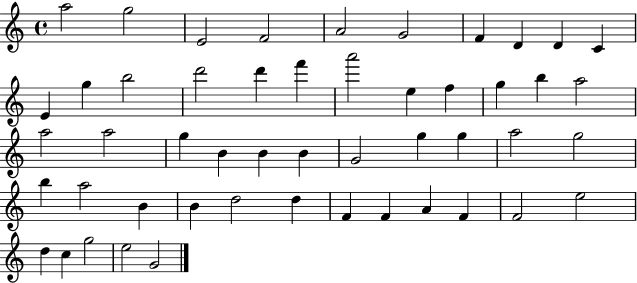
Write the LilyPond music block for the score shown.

{
  \clef treble
  \time 4/4
  \defaultTimeSignature
  \key c \major
  a''2 g''2 | e'2 f'2 | a'2 g'2 | f'4 d'4 d'4 c'4 | \break e'4 g''4 b''2 | d'''2 d'''4 f'''4 | a'''2 e''4 f''4 | g''4 b''4 a''2 | \break a''2 a''2 | g''4 b'4 b'4 b'4 | g'2 g''4 g''4 | a''2 g''2 | \break b''4 a''2 b'4 | b'4 d''2 d''4 | f'4 f'4 a'4 f'4 | f'2 e''2 | \break d''4 c''4 g''2 | e''2 g'2 | \bar "|."
}